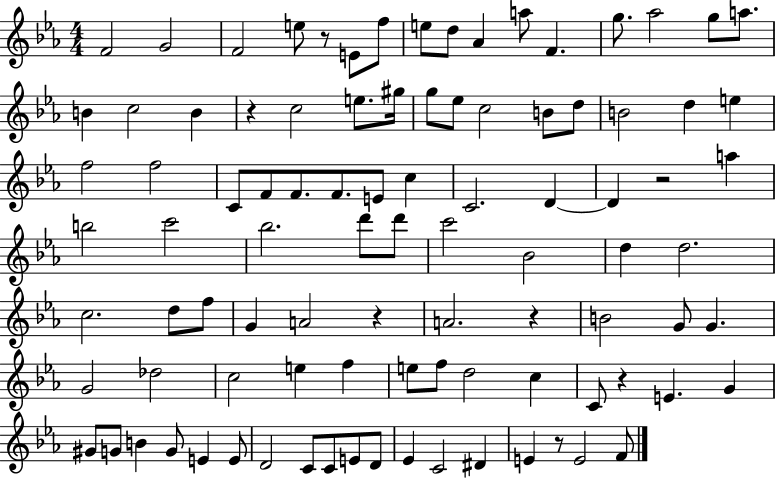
{
  \clef treble
  \numericTimeSignature
  \time 4/4
  \key ees \major
  f'2 g'2 | f'2 e''8 r8 e'8 f''8 | e''8 d''8 aes'4 a''8 f'4. | g''8. aes''2 g''8 a''8. | \break b'4 c''2 b'4 | r4 c''2 e''8. gis''16 | g''8 ees''8 c''2 b'8 d''8 | b'2 d''4 e''4 | \break f''2 f''2 | c'8 f'8 f'8. f'8. e'8 c''4 | c'2. d'4~ | d'4 r2 a''4 | \break b''2 c'''2 | bes''2. d'''8 d'''8 | c'''2 bes'2 | d''4 d''2. | \break c''2. d''8 f''8 | g'4 a'2 r4 | a'2. r4 | b'2 g'8 g'4. | \break g'2 des''2 | c''2 e''4 f''4 | e''8 f''8 d''2 c''4 | c'8 r4 e'4. g'4 | \break gis'8 g'8 b'4 g'8 e'4 e'8 | d'2 c'8 c'8 e'8 d'8 | ees'4 c'2 dis'4 | e'4 r8 e'2 f'8 | \break \bar "|."
}